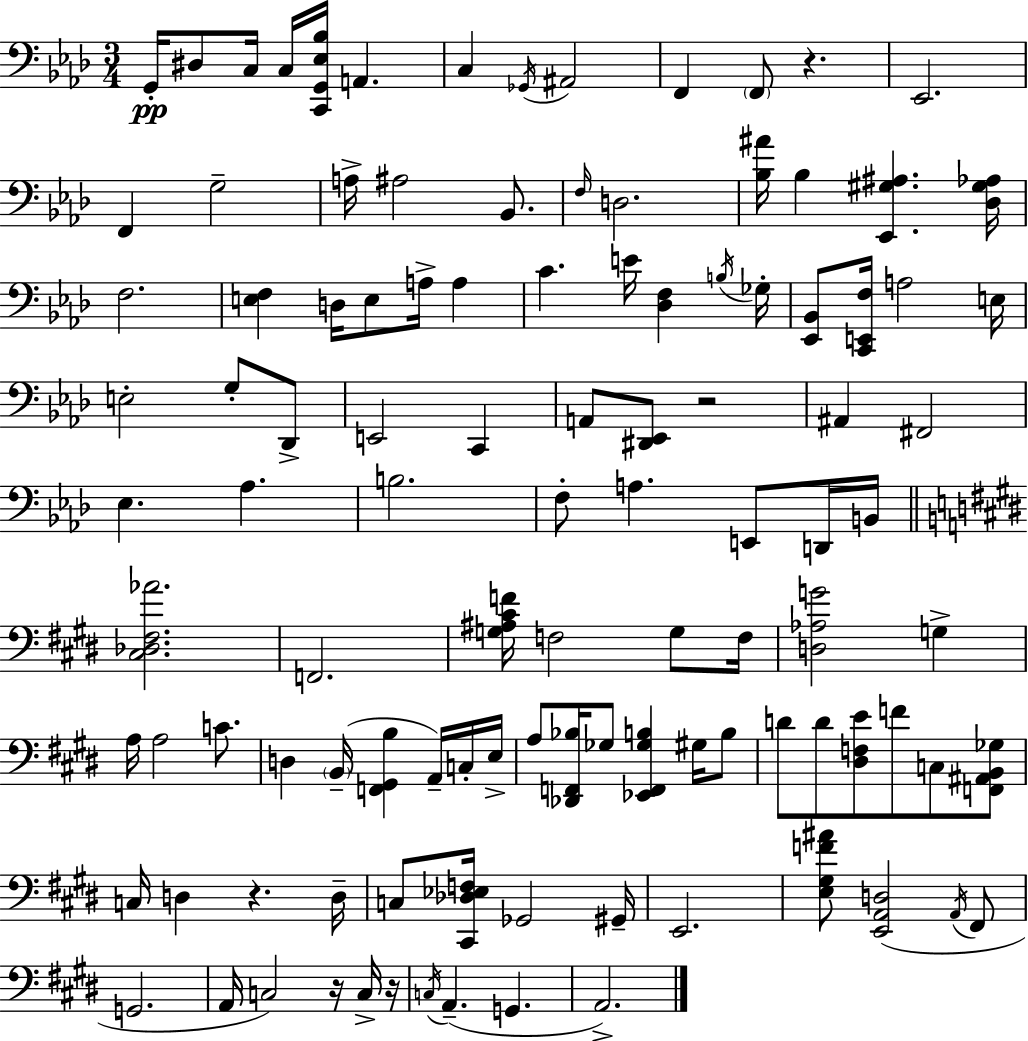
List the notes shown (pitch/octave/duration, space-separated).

G2/s D#3/e C3/s C3/s [C2,G2,Eb3,Bb3]/s A2/q. C3/q {Gb2/s} A#2/h F2/q F2/e R/q. Eb2/h. F2/q G3/h A3/s A#3/h Bb2/e. {F3/s} D3/h. [Bb3,A#4]/s Bb3/q [Eb2,G#3,A#3]/q. [Db3,G#3,Ab3]/s F3/h. [E3,F3]/q D3/s E3/e A3/s A3/q C4/q. E4/s [Db3,F3]/q {B3/s} Gb3/s [Eb2,Bb2]/e [C2,E2,F3]/s A3/h E3/s E3/h G3/e Db2/e E2/h C2/q A2/e [D#2,Eb2]/e R/h A#2/q F#2/h Eb3/q. Ab3/q. B3/h. F3/e A3/q. E2/e D2/s B2/s [C#3,Db3,F#3,Ab4]/h. F2/h. [G3,A#3,C#4,F4]/s F3/h G3/e F3/s [D3,Ab3,G4]/h G3/q A3/s A3/h C4/e. D3/q B2/s [F2,G#2,B3]/q A2/s C3/s E3/s A3/e [Db2,F2,Bb3]/s Gb3/e [Eb2,F2,Gb3,B3]/q G#3/s B3/e D4/e D4/e [D#3,F3,E4]/e F4/e C3/e [F2,A#2,B2,Gb3]/e C3/s D3/q R/q. D3/s C3/e [C#2,Db3,Eb3,F3]/s Gb2/h G#2/s E2/h. [E3,G#3,F4,A#4]/e [E2,A2,D3]/h {A2/s} F#2/e G2/h. A2/s C3/h R/s C3/s R/s {C3/s} A2/q. G2/q. A2/h.